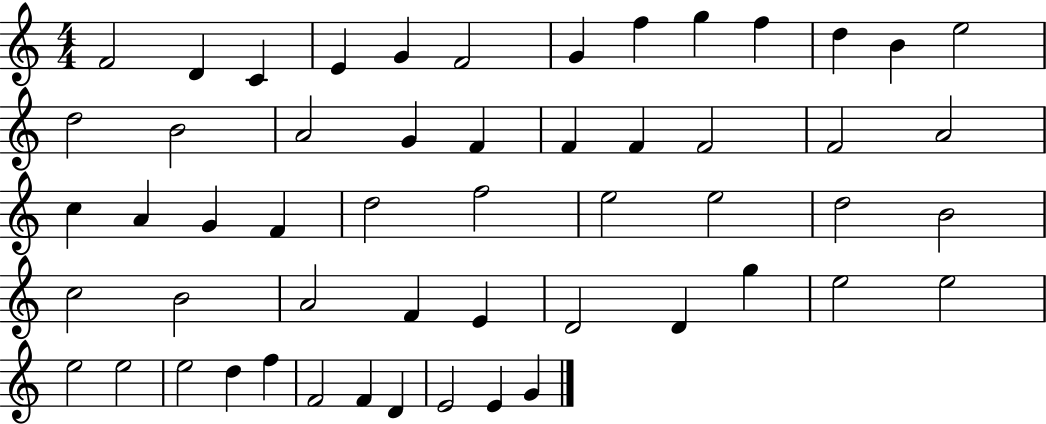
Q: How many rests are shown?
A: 0